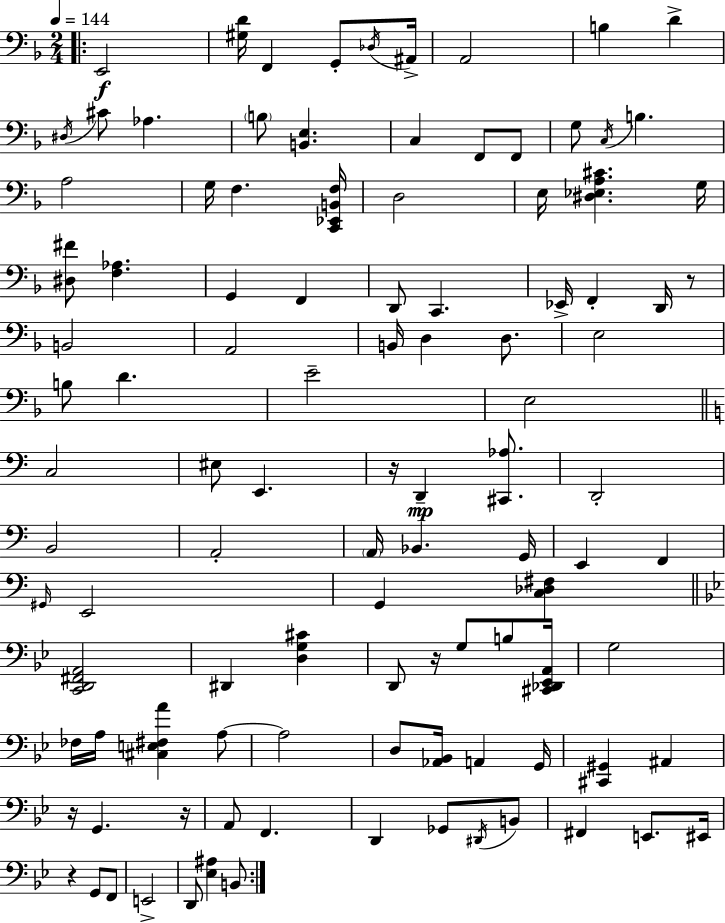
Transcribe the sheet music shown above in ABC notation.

X:1
T:
M:2/4
L:1/8
Q:1/4=144
K:Dm clef=bass
|: !f!E,,4 | [^G,D]/2 F,,2 .=G,, {/_D,/2} !accent!^A,,/2 | A,,4 | =B,2 !accent!D2 |
{/^D,/2} ^C _A,3 | =B, [=B,,E,]3 | C,2 F,, F,, | G, {/C,/2} =B,3 |
A,4 | G,/2 F,3 [C,,_E,,=B,,F,]/2 | D,4 | E,/2 [^D,_E,A,^C]3 G,/2 |
[^D,^F] [=F,_A,]3 | G,,2 F,,2 | D,, C,,3 | !accent!_E,,/2 .F,,2 D,,/2 z |
=B,,4 | A,,4 | =B,,/2 D,2 D,3/2 | E,4 |
=B, D3 | !tenuto!E4 | E,4 ||
K:C clef=bass
C,4 | ^E, =E,,3 | z/2 !mp!!tenuto!D,,2 [^C,,_A,]3/2 | .D,,4 |
B,,4 | .A,,4 | A,,/2 _B,,3 G,,/2 | E,,2 F,,2 |
{^G,,/2} E,,4 | G,,2 [C,_D,^F,]2 ||
K:Bb clef=bass
[C,,D,,^F,,A,,]4 | ^D,,2 [=D,G,^C]2 | D,, z/2 G, =B, [^C,,_D,,E,,A,,]/2 | G,4 |
_F,/2 A,/2 [^C,=E,^F,A]2 A,- | A,4 | D, [_A,,B,,]/2 =A,,2 G,,/2 | [^C,,^G,,]2 ^A,,2 |
z/2 G,,3 z/2 | A,, F,,3 | D,,2 _G,, {/^D,,/2} =B,, | ^F,,2 =E,,3/2 ^E,,/2 |
z2 G,, F,, | !accent!=E,,4 | D,, [E,^A,]2 =B,, :|